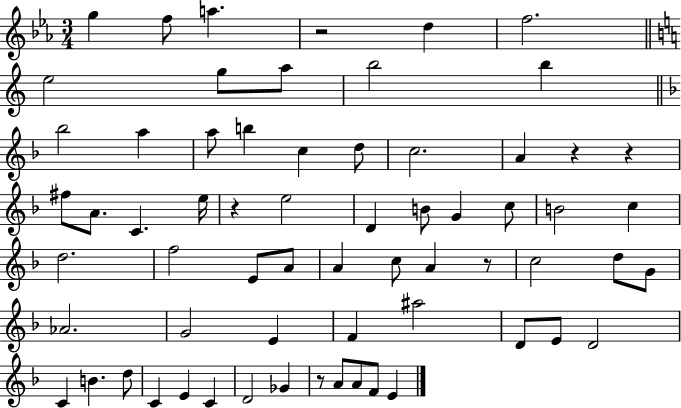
G5/q F5/e A5/q. R/h D5/q F5/h. E5/h G5/e A5/e B5/h B5/q Bb5/h A5/q A5/e B5/q C5/q D5/e C5/h. A4/q R/q R/q F#5/e A4/e. C4/q. E5/s R/q E5/h D4/q B4/e G4/q C5/e B4/h C5/q D5/h. F5/h E4/e A4/e A4/q C5/e A4/q R/e C5/h D5/e G4/e Ab4/h. G4/h E4/q F4/q A#5/h D4/e E4/e D4/h C4/q B4/q. D5/e C4/q E4/q C4/q D4/h Gb4/q R/e A4/e A4/e F4/e E4/q